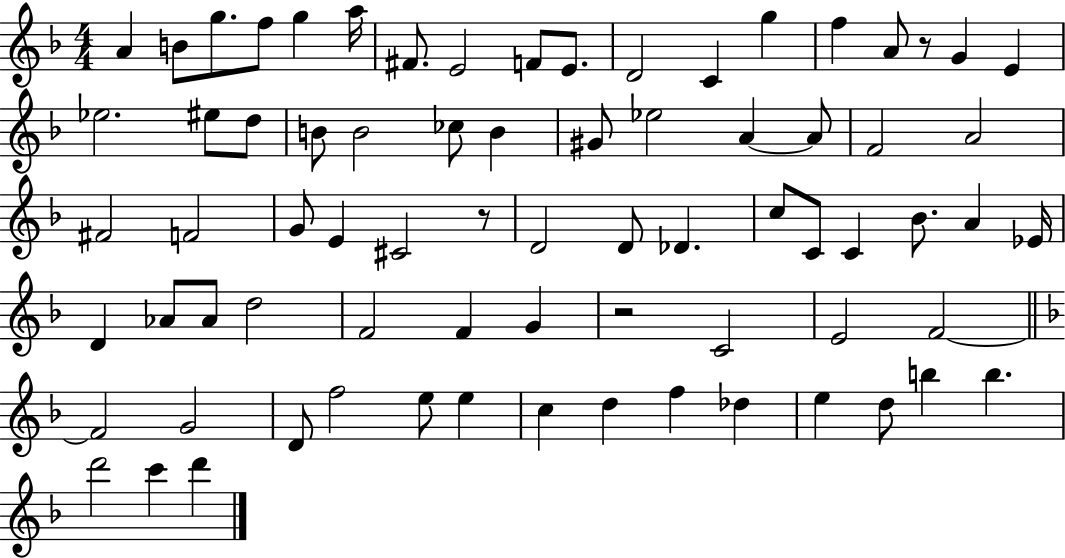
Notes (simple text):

A4/q B4/e G5/e. F5/e G5/q A5/s F#4/e. E4/h F4/e E4/e. D4/h C4/q G5/q F5/q A4/e R/e G4/q E4/q Eb5/h. E#5/e D5/e B4/e B4/h Cb5/e B4/q G#4/e Eb5/h A4/q A4/e F4/h A4/h F#4/h F4/h G4/e E4/q C#4/h R/e D4/h D4/e Db4/q. C5/e C4/e C4/q Bb4/e. A4/q Eb4/s D4/q Ab4/e Ab4/e D5/h F4/h F4/q G4/q R/h C4/h E4/h F4/h F4/h G4/h D4/e F5/h E5/e E5/q C5/q D5/q F5/q Db5/q E5/q D5/e B5/q B5/q. D6/h C6/q D6/q